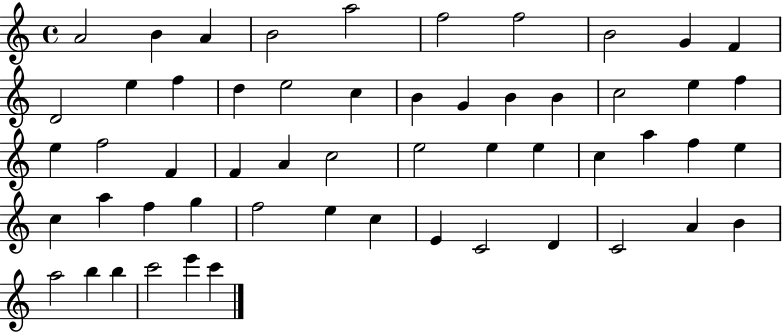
{
  \clef treble
  \time 4/4
  \defaultTimeSignature
  \key c \major
  a'2 b'4 a'4 | b'2 a''2 | f''2 f''2 | b'2 g'4 f'4 | \break d'2 e''4 f''4 | d''4 e''2 c''4 | b'4 g'4 b'4 b'4 | c''2 e''4 f''4 | \break e''4 f''2 f'4 | f'4 a'4 c''2 | e''2 e''4 e''4 | c''4 a''4 f''4 e''4 | \break c''4 a''4 f''4 g''4 | f''2 e''4 c''4 | e'4 c'2 d'4 | c'2 a'4 b'4 | \break a''2 b''4 b''4 | c'''2 e'''4 c'''4 | \bar "|."
}